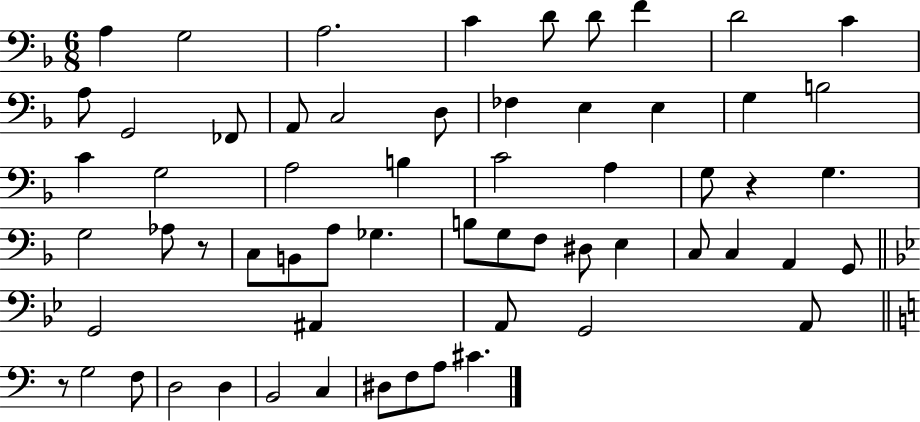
X:1
T:
M:6/8
L:1/8
K:F clef=bass
A,2 G,4 | A,6 | C2 D D F2 | D4 C2 |
A, G,,4 _F,, | A,, C,4 D, | _F,2 E,2 E,2 | G,2 =B,4 |
C2 G,4 | A,4 =B,2 | C4 A,2 | G, z2 G,3 |
G,4 _A, z | C, =B,, A, _G,3 | =B, G, F, ^D, E,2 | C, C,2 A,,2 G,, ||
K:Gm clef=bass
G,,4 ^A,,2 | A,, G,,4 A,, ||
K:C clef=bass
z G,4 F, | D,4 D,2 | B,,4 C,2 | ^D, F, A, ^C3 |]